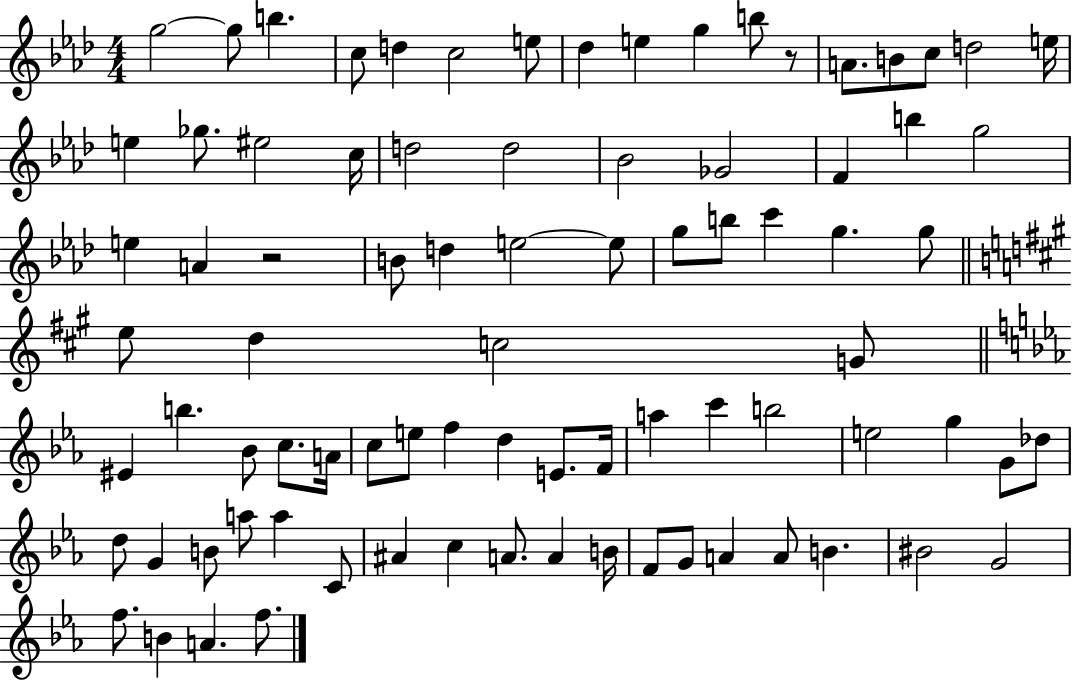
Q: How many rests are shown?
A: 2